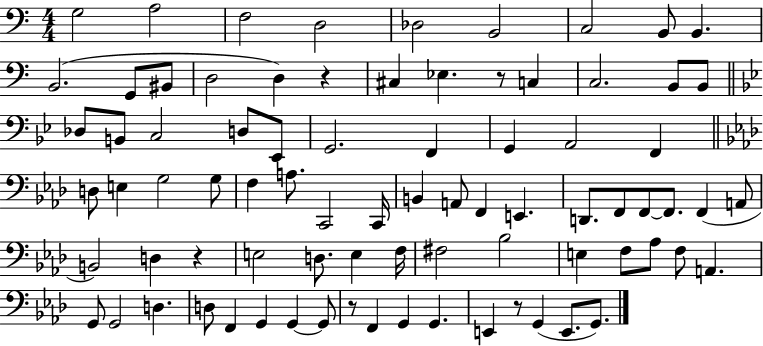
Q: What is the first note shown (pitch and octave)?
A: G3